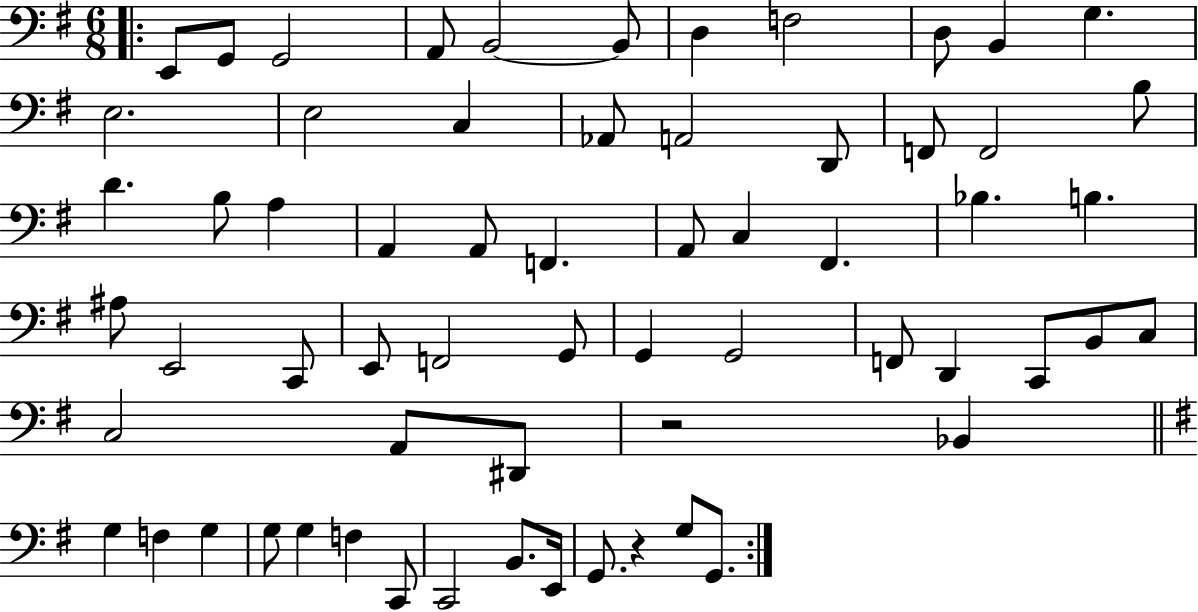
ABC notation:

X:1
T:
M:6/8
L:1/8
K:G clef=bass
|: E,, G,, G,,4 | A,, B,,4- B,, | D,2 =F,4 | D, B,,2 G,3 |
E,6 | E,4 C,2 | _A,, =A,,4 D,, | =F,, =F,,4 B, |
D3 B, A,2 | A,,2 A,, =F,,3 | A,, C,2 F,,3 | _B,3 =B,3 |
^A, E,,4 C,, | E,, =F,,4 G,, | G,,2 G,,4 | =F,, D,,2 C,, B,, C, |
C,4 A,, ^D,, | z4 _B,,2 ||
K:G clef=bass
G,2 =F,2 G,2 | G, G,2 =F,2 C,, | C,,4 B,,3/2 E,,/2 | G,,3/2 z2 G, G,,3/2 :|